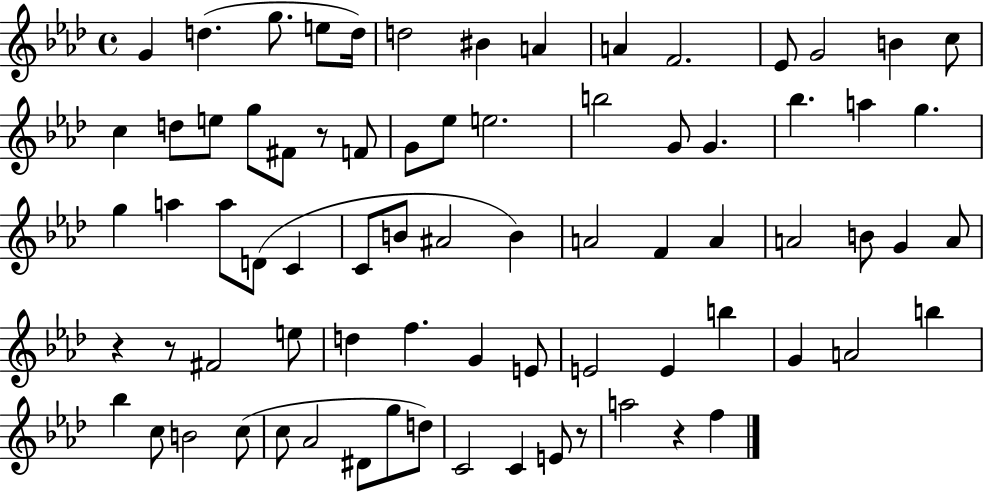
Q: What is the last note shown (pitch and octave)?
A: F5